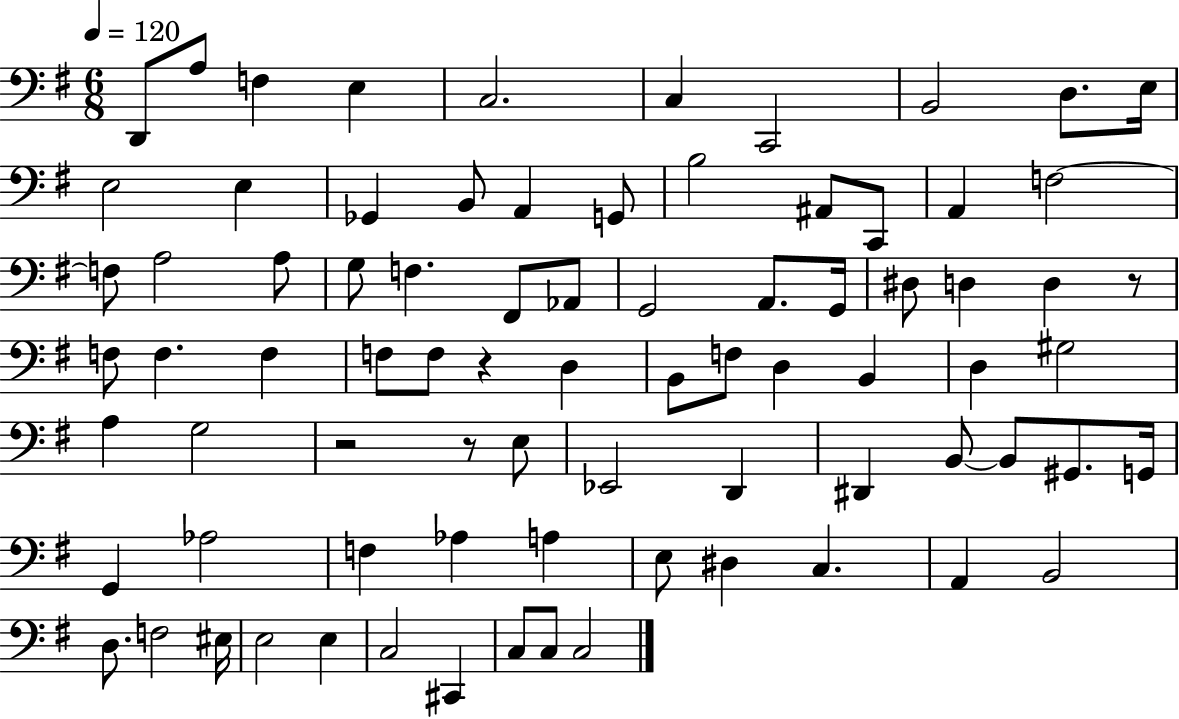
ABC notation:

X:1
T:
M:6/8
L:1/8
Q:1/4=120
K:G clef=bass
D,, A, =F,2 E,2 | C,6 | C,2 C,,4 | B,,4 D,3/2 E,/2 |
E,4 E,2 | _G,,2 B,, A,,2 =G,, | B,4 ^A,, C,, | A,,2 =F,4- |
=F, A,4 A, | G, =F,3 ^F,, _A,, | G,,4 A,,3/2 G,,/2 | ^D, =D,2 =D,2 z |
=F, =F,3 =F,2 | =F, =F, z2 D,2 | B,, =F, D,2 B,,2 | D,2 ^G,4 |
A,2 G,4 | z4 z E, | _E,,4 D,,2 | ^D,,2 B,,- B,, ^G,,3/2 =G,,/2 |
G,,2 _A,4 | =F,2 _A,2 =A,2 | E, ^D,2 C,3 | A,,2 B,,4 |
D,3/2 =F,4 ^E,/2 | E,4 E,2 | C,4 ^C,,2 | C, C, C,4 |]